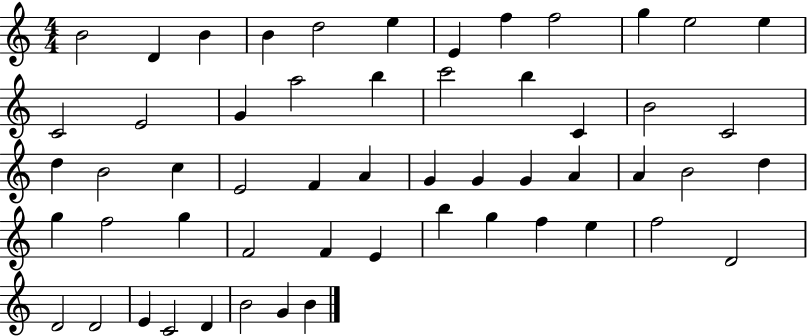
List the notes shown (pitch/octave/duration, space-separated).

B4/h D4/q B4/q B4/q D5/h E5/q E4/q F5/q F5/h G5/q E5/h E5/q C4/h E4/h G4/q A5/h B5/q C6/h B5/q C4/q B4/h C4/h D5/q B4/h C5/q E4/h F4/q A4/q G4/q G4/q G4/q A4/q A4/q B4/h D5/q G5/q F5/h G5/q F4/h F4/q E4/q B5/q G5/q F5/q E5/q F5/h D4/h D4/h D4/h E4/q C4/h D4/q B4/h G4/q B4/q